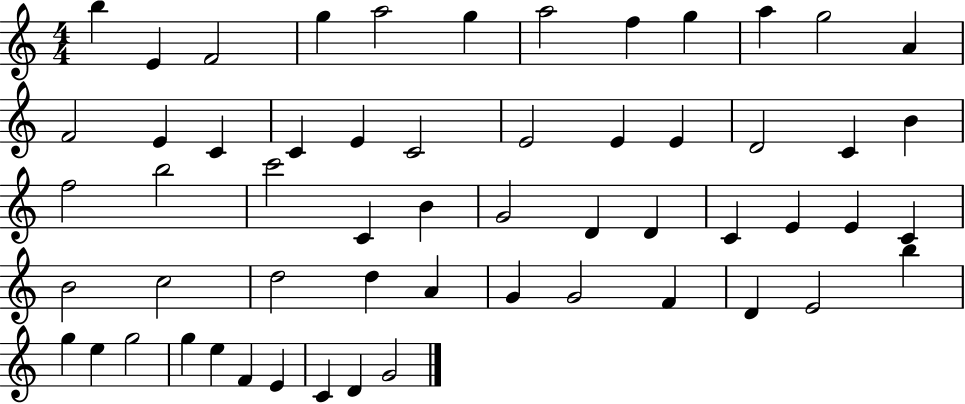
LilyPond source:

{
  \clef treble
  \numericTimeSignature
  \time 4/4
  \key c \major
  b''4 e'4 f'2 | g''4 a''2 g''4 | a''2 f''4 g''4 | a''4 g''2 a'4 | \break f'2 e'4 c'4 | c'4 e'4 c'2 | e'2 e'4 e'4 | d'2 c'4 b'4 | \break f''2 b''2 | c'''2 c'4 b'4 | g'2 d'4 d'4 | c'4 e'4 e'4 c'4 | \break b'2 c''2 | d''2 d''4 a'4 | g'4 g'2 f'4 | d'4 e'2 b''4 | \break g''4 e''4 g''2 | g''4 e''4 f'4 e'4 | c'4 d'4 g'2 | \bar "|."
}